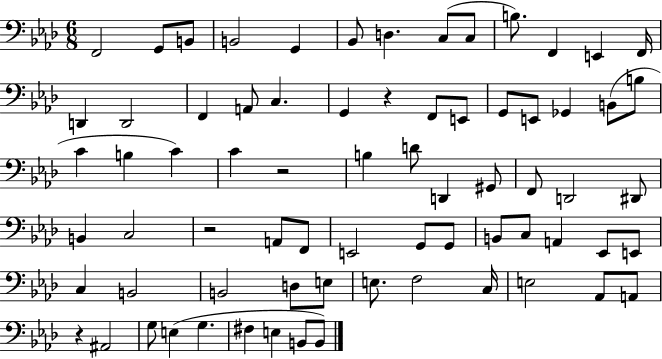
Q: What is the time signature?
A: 6/8